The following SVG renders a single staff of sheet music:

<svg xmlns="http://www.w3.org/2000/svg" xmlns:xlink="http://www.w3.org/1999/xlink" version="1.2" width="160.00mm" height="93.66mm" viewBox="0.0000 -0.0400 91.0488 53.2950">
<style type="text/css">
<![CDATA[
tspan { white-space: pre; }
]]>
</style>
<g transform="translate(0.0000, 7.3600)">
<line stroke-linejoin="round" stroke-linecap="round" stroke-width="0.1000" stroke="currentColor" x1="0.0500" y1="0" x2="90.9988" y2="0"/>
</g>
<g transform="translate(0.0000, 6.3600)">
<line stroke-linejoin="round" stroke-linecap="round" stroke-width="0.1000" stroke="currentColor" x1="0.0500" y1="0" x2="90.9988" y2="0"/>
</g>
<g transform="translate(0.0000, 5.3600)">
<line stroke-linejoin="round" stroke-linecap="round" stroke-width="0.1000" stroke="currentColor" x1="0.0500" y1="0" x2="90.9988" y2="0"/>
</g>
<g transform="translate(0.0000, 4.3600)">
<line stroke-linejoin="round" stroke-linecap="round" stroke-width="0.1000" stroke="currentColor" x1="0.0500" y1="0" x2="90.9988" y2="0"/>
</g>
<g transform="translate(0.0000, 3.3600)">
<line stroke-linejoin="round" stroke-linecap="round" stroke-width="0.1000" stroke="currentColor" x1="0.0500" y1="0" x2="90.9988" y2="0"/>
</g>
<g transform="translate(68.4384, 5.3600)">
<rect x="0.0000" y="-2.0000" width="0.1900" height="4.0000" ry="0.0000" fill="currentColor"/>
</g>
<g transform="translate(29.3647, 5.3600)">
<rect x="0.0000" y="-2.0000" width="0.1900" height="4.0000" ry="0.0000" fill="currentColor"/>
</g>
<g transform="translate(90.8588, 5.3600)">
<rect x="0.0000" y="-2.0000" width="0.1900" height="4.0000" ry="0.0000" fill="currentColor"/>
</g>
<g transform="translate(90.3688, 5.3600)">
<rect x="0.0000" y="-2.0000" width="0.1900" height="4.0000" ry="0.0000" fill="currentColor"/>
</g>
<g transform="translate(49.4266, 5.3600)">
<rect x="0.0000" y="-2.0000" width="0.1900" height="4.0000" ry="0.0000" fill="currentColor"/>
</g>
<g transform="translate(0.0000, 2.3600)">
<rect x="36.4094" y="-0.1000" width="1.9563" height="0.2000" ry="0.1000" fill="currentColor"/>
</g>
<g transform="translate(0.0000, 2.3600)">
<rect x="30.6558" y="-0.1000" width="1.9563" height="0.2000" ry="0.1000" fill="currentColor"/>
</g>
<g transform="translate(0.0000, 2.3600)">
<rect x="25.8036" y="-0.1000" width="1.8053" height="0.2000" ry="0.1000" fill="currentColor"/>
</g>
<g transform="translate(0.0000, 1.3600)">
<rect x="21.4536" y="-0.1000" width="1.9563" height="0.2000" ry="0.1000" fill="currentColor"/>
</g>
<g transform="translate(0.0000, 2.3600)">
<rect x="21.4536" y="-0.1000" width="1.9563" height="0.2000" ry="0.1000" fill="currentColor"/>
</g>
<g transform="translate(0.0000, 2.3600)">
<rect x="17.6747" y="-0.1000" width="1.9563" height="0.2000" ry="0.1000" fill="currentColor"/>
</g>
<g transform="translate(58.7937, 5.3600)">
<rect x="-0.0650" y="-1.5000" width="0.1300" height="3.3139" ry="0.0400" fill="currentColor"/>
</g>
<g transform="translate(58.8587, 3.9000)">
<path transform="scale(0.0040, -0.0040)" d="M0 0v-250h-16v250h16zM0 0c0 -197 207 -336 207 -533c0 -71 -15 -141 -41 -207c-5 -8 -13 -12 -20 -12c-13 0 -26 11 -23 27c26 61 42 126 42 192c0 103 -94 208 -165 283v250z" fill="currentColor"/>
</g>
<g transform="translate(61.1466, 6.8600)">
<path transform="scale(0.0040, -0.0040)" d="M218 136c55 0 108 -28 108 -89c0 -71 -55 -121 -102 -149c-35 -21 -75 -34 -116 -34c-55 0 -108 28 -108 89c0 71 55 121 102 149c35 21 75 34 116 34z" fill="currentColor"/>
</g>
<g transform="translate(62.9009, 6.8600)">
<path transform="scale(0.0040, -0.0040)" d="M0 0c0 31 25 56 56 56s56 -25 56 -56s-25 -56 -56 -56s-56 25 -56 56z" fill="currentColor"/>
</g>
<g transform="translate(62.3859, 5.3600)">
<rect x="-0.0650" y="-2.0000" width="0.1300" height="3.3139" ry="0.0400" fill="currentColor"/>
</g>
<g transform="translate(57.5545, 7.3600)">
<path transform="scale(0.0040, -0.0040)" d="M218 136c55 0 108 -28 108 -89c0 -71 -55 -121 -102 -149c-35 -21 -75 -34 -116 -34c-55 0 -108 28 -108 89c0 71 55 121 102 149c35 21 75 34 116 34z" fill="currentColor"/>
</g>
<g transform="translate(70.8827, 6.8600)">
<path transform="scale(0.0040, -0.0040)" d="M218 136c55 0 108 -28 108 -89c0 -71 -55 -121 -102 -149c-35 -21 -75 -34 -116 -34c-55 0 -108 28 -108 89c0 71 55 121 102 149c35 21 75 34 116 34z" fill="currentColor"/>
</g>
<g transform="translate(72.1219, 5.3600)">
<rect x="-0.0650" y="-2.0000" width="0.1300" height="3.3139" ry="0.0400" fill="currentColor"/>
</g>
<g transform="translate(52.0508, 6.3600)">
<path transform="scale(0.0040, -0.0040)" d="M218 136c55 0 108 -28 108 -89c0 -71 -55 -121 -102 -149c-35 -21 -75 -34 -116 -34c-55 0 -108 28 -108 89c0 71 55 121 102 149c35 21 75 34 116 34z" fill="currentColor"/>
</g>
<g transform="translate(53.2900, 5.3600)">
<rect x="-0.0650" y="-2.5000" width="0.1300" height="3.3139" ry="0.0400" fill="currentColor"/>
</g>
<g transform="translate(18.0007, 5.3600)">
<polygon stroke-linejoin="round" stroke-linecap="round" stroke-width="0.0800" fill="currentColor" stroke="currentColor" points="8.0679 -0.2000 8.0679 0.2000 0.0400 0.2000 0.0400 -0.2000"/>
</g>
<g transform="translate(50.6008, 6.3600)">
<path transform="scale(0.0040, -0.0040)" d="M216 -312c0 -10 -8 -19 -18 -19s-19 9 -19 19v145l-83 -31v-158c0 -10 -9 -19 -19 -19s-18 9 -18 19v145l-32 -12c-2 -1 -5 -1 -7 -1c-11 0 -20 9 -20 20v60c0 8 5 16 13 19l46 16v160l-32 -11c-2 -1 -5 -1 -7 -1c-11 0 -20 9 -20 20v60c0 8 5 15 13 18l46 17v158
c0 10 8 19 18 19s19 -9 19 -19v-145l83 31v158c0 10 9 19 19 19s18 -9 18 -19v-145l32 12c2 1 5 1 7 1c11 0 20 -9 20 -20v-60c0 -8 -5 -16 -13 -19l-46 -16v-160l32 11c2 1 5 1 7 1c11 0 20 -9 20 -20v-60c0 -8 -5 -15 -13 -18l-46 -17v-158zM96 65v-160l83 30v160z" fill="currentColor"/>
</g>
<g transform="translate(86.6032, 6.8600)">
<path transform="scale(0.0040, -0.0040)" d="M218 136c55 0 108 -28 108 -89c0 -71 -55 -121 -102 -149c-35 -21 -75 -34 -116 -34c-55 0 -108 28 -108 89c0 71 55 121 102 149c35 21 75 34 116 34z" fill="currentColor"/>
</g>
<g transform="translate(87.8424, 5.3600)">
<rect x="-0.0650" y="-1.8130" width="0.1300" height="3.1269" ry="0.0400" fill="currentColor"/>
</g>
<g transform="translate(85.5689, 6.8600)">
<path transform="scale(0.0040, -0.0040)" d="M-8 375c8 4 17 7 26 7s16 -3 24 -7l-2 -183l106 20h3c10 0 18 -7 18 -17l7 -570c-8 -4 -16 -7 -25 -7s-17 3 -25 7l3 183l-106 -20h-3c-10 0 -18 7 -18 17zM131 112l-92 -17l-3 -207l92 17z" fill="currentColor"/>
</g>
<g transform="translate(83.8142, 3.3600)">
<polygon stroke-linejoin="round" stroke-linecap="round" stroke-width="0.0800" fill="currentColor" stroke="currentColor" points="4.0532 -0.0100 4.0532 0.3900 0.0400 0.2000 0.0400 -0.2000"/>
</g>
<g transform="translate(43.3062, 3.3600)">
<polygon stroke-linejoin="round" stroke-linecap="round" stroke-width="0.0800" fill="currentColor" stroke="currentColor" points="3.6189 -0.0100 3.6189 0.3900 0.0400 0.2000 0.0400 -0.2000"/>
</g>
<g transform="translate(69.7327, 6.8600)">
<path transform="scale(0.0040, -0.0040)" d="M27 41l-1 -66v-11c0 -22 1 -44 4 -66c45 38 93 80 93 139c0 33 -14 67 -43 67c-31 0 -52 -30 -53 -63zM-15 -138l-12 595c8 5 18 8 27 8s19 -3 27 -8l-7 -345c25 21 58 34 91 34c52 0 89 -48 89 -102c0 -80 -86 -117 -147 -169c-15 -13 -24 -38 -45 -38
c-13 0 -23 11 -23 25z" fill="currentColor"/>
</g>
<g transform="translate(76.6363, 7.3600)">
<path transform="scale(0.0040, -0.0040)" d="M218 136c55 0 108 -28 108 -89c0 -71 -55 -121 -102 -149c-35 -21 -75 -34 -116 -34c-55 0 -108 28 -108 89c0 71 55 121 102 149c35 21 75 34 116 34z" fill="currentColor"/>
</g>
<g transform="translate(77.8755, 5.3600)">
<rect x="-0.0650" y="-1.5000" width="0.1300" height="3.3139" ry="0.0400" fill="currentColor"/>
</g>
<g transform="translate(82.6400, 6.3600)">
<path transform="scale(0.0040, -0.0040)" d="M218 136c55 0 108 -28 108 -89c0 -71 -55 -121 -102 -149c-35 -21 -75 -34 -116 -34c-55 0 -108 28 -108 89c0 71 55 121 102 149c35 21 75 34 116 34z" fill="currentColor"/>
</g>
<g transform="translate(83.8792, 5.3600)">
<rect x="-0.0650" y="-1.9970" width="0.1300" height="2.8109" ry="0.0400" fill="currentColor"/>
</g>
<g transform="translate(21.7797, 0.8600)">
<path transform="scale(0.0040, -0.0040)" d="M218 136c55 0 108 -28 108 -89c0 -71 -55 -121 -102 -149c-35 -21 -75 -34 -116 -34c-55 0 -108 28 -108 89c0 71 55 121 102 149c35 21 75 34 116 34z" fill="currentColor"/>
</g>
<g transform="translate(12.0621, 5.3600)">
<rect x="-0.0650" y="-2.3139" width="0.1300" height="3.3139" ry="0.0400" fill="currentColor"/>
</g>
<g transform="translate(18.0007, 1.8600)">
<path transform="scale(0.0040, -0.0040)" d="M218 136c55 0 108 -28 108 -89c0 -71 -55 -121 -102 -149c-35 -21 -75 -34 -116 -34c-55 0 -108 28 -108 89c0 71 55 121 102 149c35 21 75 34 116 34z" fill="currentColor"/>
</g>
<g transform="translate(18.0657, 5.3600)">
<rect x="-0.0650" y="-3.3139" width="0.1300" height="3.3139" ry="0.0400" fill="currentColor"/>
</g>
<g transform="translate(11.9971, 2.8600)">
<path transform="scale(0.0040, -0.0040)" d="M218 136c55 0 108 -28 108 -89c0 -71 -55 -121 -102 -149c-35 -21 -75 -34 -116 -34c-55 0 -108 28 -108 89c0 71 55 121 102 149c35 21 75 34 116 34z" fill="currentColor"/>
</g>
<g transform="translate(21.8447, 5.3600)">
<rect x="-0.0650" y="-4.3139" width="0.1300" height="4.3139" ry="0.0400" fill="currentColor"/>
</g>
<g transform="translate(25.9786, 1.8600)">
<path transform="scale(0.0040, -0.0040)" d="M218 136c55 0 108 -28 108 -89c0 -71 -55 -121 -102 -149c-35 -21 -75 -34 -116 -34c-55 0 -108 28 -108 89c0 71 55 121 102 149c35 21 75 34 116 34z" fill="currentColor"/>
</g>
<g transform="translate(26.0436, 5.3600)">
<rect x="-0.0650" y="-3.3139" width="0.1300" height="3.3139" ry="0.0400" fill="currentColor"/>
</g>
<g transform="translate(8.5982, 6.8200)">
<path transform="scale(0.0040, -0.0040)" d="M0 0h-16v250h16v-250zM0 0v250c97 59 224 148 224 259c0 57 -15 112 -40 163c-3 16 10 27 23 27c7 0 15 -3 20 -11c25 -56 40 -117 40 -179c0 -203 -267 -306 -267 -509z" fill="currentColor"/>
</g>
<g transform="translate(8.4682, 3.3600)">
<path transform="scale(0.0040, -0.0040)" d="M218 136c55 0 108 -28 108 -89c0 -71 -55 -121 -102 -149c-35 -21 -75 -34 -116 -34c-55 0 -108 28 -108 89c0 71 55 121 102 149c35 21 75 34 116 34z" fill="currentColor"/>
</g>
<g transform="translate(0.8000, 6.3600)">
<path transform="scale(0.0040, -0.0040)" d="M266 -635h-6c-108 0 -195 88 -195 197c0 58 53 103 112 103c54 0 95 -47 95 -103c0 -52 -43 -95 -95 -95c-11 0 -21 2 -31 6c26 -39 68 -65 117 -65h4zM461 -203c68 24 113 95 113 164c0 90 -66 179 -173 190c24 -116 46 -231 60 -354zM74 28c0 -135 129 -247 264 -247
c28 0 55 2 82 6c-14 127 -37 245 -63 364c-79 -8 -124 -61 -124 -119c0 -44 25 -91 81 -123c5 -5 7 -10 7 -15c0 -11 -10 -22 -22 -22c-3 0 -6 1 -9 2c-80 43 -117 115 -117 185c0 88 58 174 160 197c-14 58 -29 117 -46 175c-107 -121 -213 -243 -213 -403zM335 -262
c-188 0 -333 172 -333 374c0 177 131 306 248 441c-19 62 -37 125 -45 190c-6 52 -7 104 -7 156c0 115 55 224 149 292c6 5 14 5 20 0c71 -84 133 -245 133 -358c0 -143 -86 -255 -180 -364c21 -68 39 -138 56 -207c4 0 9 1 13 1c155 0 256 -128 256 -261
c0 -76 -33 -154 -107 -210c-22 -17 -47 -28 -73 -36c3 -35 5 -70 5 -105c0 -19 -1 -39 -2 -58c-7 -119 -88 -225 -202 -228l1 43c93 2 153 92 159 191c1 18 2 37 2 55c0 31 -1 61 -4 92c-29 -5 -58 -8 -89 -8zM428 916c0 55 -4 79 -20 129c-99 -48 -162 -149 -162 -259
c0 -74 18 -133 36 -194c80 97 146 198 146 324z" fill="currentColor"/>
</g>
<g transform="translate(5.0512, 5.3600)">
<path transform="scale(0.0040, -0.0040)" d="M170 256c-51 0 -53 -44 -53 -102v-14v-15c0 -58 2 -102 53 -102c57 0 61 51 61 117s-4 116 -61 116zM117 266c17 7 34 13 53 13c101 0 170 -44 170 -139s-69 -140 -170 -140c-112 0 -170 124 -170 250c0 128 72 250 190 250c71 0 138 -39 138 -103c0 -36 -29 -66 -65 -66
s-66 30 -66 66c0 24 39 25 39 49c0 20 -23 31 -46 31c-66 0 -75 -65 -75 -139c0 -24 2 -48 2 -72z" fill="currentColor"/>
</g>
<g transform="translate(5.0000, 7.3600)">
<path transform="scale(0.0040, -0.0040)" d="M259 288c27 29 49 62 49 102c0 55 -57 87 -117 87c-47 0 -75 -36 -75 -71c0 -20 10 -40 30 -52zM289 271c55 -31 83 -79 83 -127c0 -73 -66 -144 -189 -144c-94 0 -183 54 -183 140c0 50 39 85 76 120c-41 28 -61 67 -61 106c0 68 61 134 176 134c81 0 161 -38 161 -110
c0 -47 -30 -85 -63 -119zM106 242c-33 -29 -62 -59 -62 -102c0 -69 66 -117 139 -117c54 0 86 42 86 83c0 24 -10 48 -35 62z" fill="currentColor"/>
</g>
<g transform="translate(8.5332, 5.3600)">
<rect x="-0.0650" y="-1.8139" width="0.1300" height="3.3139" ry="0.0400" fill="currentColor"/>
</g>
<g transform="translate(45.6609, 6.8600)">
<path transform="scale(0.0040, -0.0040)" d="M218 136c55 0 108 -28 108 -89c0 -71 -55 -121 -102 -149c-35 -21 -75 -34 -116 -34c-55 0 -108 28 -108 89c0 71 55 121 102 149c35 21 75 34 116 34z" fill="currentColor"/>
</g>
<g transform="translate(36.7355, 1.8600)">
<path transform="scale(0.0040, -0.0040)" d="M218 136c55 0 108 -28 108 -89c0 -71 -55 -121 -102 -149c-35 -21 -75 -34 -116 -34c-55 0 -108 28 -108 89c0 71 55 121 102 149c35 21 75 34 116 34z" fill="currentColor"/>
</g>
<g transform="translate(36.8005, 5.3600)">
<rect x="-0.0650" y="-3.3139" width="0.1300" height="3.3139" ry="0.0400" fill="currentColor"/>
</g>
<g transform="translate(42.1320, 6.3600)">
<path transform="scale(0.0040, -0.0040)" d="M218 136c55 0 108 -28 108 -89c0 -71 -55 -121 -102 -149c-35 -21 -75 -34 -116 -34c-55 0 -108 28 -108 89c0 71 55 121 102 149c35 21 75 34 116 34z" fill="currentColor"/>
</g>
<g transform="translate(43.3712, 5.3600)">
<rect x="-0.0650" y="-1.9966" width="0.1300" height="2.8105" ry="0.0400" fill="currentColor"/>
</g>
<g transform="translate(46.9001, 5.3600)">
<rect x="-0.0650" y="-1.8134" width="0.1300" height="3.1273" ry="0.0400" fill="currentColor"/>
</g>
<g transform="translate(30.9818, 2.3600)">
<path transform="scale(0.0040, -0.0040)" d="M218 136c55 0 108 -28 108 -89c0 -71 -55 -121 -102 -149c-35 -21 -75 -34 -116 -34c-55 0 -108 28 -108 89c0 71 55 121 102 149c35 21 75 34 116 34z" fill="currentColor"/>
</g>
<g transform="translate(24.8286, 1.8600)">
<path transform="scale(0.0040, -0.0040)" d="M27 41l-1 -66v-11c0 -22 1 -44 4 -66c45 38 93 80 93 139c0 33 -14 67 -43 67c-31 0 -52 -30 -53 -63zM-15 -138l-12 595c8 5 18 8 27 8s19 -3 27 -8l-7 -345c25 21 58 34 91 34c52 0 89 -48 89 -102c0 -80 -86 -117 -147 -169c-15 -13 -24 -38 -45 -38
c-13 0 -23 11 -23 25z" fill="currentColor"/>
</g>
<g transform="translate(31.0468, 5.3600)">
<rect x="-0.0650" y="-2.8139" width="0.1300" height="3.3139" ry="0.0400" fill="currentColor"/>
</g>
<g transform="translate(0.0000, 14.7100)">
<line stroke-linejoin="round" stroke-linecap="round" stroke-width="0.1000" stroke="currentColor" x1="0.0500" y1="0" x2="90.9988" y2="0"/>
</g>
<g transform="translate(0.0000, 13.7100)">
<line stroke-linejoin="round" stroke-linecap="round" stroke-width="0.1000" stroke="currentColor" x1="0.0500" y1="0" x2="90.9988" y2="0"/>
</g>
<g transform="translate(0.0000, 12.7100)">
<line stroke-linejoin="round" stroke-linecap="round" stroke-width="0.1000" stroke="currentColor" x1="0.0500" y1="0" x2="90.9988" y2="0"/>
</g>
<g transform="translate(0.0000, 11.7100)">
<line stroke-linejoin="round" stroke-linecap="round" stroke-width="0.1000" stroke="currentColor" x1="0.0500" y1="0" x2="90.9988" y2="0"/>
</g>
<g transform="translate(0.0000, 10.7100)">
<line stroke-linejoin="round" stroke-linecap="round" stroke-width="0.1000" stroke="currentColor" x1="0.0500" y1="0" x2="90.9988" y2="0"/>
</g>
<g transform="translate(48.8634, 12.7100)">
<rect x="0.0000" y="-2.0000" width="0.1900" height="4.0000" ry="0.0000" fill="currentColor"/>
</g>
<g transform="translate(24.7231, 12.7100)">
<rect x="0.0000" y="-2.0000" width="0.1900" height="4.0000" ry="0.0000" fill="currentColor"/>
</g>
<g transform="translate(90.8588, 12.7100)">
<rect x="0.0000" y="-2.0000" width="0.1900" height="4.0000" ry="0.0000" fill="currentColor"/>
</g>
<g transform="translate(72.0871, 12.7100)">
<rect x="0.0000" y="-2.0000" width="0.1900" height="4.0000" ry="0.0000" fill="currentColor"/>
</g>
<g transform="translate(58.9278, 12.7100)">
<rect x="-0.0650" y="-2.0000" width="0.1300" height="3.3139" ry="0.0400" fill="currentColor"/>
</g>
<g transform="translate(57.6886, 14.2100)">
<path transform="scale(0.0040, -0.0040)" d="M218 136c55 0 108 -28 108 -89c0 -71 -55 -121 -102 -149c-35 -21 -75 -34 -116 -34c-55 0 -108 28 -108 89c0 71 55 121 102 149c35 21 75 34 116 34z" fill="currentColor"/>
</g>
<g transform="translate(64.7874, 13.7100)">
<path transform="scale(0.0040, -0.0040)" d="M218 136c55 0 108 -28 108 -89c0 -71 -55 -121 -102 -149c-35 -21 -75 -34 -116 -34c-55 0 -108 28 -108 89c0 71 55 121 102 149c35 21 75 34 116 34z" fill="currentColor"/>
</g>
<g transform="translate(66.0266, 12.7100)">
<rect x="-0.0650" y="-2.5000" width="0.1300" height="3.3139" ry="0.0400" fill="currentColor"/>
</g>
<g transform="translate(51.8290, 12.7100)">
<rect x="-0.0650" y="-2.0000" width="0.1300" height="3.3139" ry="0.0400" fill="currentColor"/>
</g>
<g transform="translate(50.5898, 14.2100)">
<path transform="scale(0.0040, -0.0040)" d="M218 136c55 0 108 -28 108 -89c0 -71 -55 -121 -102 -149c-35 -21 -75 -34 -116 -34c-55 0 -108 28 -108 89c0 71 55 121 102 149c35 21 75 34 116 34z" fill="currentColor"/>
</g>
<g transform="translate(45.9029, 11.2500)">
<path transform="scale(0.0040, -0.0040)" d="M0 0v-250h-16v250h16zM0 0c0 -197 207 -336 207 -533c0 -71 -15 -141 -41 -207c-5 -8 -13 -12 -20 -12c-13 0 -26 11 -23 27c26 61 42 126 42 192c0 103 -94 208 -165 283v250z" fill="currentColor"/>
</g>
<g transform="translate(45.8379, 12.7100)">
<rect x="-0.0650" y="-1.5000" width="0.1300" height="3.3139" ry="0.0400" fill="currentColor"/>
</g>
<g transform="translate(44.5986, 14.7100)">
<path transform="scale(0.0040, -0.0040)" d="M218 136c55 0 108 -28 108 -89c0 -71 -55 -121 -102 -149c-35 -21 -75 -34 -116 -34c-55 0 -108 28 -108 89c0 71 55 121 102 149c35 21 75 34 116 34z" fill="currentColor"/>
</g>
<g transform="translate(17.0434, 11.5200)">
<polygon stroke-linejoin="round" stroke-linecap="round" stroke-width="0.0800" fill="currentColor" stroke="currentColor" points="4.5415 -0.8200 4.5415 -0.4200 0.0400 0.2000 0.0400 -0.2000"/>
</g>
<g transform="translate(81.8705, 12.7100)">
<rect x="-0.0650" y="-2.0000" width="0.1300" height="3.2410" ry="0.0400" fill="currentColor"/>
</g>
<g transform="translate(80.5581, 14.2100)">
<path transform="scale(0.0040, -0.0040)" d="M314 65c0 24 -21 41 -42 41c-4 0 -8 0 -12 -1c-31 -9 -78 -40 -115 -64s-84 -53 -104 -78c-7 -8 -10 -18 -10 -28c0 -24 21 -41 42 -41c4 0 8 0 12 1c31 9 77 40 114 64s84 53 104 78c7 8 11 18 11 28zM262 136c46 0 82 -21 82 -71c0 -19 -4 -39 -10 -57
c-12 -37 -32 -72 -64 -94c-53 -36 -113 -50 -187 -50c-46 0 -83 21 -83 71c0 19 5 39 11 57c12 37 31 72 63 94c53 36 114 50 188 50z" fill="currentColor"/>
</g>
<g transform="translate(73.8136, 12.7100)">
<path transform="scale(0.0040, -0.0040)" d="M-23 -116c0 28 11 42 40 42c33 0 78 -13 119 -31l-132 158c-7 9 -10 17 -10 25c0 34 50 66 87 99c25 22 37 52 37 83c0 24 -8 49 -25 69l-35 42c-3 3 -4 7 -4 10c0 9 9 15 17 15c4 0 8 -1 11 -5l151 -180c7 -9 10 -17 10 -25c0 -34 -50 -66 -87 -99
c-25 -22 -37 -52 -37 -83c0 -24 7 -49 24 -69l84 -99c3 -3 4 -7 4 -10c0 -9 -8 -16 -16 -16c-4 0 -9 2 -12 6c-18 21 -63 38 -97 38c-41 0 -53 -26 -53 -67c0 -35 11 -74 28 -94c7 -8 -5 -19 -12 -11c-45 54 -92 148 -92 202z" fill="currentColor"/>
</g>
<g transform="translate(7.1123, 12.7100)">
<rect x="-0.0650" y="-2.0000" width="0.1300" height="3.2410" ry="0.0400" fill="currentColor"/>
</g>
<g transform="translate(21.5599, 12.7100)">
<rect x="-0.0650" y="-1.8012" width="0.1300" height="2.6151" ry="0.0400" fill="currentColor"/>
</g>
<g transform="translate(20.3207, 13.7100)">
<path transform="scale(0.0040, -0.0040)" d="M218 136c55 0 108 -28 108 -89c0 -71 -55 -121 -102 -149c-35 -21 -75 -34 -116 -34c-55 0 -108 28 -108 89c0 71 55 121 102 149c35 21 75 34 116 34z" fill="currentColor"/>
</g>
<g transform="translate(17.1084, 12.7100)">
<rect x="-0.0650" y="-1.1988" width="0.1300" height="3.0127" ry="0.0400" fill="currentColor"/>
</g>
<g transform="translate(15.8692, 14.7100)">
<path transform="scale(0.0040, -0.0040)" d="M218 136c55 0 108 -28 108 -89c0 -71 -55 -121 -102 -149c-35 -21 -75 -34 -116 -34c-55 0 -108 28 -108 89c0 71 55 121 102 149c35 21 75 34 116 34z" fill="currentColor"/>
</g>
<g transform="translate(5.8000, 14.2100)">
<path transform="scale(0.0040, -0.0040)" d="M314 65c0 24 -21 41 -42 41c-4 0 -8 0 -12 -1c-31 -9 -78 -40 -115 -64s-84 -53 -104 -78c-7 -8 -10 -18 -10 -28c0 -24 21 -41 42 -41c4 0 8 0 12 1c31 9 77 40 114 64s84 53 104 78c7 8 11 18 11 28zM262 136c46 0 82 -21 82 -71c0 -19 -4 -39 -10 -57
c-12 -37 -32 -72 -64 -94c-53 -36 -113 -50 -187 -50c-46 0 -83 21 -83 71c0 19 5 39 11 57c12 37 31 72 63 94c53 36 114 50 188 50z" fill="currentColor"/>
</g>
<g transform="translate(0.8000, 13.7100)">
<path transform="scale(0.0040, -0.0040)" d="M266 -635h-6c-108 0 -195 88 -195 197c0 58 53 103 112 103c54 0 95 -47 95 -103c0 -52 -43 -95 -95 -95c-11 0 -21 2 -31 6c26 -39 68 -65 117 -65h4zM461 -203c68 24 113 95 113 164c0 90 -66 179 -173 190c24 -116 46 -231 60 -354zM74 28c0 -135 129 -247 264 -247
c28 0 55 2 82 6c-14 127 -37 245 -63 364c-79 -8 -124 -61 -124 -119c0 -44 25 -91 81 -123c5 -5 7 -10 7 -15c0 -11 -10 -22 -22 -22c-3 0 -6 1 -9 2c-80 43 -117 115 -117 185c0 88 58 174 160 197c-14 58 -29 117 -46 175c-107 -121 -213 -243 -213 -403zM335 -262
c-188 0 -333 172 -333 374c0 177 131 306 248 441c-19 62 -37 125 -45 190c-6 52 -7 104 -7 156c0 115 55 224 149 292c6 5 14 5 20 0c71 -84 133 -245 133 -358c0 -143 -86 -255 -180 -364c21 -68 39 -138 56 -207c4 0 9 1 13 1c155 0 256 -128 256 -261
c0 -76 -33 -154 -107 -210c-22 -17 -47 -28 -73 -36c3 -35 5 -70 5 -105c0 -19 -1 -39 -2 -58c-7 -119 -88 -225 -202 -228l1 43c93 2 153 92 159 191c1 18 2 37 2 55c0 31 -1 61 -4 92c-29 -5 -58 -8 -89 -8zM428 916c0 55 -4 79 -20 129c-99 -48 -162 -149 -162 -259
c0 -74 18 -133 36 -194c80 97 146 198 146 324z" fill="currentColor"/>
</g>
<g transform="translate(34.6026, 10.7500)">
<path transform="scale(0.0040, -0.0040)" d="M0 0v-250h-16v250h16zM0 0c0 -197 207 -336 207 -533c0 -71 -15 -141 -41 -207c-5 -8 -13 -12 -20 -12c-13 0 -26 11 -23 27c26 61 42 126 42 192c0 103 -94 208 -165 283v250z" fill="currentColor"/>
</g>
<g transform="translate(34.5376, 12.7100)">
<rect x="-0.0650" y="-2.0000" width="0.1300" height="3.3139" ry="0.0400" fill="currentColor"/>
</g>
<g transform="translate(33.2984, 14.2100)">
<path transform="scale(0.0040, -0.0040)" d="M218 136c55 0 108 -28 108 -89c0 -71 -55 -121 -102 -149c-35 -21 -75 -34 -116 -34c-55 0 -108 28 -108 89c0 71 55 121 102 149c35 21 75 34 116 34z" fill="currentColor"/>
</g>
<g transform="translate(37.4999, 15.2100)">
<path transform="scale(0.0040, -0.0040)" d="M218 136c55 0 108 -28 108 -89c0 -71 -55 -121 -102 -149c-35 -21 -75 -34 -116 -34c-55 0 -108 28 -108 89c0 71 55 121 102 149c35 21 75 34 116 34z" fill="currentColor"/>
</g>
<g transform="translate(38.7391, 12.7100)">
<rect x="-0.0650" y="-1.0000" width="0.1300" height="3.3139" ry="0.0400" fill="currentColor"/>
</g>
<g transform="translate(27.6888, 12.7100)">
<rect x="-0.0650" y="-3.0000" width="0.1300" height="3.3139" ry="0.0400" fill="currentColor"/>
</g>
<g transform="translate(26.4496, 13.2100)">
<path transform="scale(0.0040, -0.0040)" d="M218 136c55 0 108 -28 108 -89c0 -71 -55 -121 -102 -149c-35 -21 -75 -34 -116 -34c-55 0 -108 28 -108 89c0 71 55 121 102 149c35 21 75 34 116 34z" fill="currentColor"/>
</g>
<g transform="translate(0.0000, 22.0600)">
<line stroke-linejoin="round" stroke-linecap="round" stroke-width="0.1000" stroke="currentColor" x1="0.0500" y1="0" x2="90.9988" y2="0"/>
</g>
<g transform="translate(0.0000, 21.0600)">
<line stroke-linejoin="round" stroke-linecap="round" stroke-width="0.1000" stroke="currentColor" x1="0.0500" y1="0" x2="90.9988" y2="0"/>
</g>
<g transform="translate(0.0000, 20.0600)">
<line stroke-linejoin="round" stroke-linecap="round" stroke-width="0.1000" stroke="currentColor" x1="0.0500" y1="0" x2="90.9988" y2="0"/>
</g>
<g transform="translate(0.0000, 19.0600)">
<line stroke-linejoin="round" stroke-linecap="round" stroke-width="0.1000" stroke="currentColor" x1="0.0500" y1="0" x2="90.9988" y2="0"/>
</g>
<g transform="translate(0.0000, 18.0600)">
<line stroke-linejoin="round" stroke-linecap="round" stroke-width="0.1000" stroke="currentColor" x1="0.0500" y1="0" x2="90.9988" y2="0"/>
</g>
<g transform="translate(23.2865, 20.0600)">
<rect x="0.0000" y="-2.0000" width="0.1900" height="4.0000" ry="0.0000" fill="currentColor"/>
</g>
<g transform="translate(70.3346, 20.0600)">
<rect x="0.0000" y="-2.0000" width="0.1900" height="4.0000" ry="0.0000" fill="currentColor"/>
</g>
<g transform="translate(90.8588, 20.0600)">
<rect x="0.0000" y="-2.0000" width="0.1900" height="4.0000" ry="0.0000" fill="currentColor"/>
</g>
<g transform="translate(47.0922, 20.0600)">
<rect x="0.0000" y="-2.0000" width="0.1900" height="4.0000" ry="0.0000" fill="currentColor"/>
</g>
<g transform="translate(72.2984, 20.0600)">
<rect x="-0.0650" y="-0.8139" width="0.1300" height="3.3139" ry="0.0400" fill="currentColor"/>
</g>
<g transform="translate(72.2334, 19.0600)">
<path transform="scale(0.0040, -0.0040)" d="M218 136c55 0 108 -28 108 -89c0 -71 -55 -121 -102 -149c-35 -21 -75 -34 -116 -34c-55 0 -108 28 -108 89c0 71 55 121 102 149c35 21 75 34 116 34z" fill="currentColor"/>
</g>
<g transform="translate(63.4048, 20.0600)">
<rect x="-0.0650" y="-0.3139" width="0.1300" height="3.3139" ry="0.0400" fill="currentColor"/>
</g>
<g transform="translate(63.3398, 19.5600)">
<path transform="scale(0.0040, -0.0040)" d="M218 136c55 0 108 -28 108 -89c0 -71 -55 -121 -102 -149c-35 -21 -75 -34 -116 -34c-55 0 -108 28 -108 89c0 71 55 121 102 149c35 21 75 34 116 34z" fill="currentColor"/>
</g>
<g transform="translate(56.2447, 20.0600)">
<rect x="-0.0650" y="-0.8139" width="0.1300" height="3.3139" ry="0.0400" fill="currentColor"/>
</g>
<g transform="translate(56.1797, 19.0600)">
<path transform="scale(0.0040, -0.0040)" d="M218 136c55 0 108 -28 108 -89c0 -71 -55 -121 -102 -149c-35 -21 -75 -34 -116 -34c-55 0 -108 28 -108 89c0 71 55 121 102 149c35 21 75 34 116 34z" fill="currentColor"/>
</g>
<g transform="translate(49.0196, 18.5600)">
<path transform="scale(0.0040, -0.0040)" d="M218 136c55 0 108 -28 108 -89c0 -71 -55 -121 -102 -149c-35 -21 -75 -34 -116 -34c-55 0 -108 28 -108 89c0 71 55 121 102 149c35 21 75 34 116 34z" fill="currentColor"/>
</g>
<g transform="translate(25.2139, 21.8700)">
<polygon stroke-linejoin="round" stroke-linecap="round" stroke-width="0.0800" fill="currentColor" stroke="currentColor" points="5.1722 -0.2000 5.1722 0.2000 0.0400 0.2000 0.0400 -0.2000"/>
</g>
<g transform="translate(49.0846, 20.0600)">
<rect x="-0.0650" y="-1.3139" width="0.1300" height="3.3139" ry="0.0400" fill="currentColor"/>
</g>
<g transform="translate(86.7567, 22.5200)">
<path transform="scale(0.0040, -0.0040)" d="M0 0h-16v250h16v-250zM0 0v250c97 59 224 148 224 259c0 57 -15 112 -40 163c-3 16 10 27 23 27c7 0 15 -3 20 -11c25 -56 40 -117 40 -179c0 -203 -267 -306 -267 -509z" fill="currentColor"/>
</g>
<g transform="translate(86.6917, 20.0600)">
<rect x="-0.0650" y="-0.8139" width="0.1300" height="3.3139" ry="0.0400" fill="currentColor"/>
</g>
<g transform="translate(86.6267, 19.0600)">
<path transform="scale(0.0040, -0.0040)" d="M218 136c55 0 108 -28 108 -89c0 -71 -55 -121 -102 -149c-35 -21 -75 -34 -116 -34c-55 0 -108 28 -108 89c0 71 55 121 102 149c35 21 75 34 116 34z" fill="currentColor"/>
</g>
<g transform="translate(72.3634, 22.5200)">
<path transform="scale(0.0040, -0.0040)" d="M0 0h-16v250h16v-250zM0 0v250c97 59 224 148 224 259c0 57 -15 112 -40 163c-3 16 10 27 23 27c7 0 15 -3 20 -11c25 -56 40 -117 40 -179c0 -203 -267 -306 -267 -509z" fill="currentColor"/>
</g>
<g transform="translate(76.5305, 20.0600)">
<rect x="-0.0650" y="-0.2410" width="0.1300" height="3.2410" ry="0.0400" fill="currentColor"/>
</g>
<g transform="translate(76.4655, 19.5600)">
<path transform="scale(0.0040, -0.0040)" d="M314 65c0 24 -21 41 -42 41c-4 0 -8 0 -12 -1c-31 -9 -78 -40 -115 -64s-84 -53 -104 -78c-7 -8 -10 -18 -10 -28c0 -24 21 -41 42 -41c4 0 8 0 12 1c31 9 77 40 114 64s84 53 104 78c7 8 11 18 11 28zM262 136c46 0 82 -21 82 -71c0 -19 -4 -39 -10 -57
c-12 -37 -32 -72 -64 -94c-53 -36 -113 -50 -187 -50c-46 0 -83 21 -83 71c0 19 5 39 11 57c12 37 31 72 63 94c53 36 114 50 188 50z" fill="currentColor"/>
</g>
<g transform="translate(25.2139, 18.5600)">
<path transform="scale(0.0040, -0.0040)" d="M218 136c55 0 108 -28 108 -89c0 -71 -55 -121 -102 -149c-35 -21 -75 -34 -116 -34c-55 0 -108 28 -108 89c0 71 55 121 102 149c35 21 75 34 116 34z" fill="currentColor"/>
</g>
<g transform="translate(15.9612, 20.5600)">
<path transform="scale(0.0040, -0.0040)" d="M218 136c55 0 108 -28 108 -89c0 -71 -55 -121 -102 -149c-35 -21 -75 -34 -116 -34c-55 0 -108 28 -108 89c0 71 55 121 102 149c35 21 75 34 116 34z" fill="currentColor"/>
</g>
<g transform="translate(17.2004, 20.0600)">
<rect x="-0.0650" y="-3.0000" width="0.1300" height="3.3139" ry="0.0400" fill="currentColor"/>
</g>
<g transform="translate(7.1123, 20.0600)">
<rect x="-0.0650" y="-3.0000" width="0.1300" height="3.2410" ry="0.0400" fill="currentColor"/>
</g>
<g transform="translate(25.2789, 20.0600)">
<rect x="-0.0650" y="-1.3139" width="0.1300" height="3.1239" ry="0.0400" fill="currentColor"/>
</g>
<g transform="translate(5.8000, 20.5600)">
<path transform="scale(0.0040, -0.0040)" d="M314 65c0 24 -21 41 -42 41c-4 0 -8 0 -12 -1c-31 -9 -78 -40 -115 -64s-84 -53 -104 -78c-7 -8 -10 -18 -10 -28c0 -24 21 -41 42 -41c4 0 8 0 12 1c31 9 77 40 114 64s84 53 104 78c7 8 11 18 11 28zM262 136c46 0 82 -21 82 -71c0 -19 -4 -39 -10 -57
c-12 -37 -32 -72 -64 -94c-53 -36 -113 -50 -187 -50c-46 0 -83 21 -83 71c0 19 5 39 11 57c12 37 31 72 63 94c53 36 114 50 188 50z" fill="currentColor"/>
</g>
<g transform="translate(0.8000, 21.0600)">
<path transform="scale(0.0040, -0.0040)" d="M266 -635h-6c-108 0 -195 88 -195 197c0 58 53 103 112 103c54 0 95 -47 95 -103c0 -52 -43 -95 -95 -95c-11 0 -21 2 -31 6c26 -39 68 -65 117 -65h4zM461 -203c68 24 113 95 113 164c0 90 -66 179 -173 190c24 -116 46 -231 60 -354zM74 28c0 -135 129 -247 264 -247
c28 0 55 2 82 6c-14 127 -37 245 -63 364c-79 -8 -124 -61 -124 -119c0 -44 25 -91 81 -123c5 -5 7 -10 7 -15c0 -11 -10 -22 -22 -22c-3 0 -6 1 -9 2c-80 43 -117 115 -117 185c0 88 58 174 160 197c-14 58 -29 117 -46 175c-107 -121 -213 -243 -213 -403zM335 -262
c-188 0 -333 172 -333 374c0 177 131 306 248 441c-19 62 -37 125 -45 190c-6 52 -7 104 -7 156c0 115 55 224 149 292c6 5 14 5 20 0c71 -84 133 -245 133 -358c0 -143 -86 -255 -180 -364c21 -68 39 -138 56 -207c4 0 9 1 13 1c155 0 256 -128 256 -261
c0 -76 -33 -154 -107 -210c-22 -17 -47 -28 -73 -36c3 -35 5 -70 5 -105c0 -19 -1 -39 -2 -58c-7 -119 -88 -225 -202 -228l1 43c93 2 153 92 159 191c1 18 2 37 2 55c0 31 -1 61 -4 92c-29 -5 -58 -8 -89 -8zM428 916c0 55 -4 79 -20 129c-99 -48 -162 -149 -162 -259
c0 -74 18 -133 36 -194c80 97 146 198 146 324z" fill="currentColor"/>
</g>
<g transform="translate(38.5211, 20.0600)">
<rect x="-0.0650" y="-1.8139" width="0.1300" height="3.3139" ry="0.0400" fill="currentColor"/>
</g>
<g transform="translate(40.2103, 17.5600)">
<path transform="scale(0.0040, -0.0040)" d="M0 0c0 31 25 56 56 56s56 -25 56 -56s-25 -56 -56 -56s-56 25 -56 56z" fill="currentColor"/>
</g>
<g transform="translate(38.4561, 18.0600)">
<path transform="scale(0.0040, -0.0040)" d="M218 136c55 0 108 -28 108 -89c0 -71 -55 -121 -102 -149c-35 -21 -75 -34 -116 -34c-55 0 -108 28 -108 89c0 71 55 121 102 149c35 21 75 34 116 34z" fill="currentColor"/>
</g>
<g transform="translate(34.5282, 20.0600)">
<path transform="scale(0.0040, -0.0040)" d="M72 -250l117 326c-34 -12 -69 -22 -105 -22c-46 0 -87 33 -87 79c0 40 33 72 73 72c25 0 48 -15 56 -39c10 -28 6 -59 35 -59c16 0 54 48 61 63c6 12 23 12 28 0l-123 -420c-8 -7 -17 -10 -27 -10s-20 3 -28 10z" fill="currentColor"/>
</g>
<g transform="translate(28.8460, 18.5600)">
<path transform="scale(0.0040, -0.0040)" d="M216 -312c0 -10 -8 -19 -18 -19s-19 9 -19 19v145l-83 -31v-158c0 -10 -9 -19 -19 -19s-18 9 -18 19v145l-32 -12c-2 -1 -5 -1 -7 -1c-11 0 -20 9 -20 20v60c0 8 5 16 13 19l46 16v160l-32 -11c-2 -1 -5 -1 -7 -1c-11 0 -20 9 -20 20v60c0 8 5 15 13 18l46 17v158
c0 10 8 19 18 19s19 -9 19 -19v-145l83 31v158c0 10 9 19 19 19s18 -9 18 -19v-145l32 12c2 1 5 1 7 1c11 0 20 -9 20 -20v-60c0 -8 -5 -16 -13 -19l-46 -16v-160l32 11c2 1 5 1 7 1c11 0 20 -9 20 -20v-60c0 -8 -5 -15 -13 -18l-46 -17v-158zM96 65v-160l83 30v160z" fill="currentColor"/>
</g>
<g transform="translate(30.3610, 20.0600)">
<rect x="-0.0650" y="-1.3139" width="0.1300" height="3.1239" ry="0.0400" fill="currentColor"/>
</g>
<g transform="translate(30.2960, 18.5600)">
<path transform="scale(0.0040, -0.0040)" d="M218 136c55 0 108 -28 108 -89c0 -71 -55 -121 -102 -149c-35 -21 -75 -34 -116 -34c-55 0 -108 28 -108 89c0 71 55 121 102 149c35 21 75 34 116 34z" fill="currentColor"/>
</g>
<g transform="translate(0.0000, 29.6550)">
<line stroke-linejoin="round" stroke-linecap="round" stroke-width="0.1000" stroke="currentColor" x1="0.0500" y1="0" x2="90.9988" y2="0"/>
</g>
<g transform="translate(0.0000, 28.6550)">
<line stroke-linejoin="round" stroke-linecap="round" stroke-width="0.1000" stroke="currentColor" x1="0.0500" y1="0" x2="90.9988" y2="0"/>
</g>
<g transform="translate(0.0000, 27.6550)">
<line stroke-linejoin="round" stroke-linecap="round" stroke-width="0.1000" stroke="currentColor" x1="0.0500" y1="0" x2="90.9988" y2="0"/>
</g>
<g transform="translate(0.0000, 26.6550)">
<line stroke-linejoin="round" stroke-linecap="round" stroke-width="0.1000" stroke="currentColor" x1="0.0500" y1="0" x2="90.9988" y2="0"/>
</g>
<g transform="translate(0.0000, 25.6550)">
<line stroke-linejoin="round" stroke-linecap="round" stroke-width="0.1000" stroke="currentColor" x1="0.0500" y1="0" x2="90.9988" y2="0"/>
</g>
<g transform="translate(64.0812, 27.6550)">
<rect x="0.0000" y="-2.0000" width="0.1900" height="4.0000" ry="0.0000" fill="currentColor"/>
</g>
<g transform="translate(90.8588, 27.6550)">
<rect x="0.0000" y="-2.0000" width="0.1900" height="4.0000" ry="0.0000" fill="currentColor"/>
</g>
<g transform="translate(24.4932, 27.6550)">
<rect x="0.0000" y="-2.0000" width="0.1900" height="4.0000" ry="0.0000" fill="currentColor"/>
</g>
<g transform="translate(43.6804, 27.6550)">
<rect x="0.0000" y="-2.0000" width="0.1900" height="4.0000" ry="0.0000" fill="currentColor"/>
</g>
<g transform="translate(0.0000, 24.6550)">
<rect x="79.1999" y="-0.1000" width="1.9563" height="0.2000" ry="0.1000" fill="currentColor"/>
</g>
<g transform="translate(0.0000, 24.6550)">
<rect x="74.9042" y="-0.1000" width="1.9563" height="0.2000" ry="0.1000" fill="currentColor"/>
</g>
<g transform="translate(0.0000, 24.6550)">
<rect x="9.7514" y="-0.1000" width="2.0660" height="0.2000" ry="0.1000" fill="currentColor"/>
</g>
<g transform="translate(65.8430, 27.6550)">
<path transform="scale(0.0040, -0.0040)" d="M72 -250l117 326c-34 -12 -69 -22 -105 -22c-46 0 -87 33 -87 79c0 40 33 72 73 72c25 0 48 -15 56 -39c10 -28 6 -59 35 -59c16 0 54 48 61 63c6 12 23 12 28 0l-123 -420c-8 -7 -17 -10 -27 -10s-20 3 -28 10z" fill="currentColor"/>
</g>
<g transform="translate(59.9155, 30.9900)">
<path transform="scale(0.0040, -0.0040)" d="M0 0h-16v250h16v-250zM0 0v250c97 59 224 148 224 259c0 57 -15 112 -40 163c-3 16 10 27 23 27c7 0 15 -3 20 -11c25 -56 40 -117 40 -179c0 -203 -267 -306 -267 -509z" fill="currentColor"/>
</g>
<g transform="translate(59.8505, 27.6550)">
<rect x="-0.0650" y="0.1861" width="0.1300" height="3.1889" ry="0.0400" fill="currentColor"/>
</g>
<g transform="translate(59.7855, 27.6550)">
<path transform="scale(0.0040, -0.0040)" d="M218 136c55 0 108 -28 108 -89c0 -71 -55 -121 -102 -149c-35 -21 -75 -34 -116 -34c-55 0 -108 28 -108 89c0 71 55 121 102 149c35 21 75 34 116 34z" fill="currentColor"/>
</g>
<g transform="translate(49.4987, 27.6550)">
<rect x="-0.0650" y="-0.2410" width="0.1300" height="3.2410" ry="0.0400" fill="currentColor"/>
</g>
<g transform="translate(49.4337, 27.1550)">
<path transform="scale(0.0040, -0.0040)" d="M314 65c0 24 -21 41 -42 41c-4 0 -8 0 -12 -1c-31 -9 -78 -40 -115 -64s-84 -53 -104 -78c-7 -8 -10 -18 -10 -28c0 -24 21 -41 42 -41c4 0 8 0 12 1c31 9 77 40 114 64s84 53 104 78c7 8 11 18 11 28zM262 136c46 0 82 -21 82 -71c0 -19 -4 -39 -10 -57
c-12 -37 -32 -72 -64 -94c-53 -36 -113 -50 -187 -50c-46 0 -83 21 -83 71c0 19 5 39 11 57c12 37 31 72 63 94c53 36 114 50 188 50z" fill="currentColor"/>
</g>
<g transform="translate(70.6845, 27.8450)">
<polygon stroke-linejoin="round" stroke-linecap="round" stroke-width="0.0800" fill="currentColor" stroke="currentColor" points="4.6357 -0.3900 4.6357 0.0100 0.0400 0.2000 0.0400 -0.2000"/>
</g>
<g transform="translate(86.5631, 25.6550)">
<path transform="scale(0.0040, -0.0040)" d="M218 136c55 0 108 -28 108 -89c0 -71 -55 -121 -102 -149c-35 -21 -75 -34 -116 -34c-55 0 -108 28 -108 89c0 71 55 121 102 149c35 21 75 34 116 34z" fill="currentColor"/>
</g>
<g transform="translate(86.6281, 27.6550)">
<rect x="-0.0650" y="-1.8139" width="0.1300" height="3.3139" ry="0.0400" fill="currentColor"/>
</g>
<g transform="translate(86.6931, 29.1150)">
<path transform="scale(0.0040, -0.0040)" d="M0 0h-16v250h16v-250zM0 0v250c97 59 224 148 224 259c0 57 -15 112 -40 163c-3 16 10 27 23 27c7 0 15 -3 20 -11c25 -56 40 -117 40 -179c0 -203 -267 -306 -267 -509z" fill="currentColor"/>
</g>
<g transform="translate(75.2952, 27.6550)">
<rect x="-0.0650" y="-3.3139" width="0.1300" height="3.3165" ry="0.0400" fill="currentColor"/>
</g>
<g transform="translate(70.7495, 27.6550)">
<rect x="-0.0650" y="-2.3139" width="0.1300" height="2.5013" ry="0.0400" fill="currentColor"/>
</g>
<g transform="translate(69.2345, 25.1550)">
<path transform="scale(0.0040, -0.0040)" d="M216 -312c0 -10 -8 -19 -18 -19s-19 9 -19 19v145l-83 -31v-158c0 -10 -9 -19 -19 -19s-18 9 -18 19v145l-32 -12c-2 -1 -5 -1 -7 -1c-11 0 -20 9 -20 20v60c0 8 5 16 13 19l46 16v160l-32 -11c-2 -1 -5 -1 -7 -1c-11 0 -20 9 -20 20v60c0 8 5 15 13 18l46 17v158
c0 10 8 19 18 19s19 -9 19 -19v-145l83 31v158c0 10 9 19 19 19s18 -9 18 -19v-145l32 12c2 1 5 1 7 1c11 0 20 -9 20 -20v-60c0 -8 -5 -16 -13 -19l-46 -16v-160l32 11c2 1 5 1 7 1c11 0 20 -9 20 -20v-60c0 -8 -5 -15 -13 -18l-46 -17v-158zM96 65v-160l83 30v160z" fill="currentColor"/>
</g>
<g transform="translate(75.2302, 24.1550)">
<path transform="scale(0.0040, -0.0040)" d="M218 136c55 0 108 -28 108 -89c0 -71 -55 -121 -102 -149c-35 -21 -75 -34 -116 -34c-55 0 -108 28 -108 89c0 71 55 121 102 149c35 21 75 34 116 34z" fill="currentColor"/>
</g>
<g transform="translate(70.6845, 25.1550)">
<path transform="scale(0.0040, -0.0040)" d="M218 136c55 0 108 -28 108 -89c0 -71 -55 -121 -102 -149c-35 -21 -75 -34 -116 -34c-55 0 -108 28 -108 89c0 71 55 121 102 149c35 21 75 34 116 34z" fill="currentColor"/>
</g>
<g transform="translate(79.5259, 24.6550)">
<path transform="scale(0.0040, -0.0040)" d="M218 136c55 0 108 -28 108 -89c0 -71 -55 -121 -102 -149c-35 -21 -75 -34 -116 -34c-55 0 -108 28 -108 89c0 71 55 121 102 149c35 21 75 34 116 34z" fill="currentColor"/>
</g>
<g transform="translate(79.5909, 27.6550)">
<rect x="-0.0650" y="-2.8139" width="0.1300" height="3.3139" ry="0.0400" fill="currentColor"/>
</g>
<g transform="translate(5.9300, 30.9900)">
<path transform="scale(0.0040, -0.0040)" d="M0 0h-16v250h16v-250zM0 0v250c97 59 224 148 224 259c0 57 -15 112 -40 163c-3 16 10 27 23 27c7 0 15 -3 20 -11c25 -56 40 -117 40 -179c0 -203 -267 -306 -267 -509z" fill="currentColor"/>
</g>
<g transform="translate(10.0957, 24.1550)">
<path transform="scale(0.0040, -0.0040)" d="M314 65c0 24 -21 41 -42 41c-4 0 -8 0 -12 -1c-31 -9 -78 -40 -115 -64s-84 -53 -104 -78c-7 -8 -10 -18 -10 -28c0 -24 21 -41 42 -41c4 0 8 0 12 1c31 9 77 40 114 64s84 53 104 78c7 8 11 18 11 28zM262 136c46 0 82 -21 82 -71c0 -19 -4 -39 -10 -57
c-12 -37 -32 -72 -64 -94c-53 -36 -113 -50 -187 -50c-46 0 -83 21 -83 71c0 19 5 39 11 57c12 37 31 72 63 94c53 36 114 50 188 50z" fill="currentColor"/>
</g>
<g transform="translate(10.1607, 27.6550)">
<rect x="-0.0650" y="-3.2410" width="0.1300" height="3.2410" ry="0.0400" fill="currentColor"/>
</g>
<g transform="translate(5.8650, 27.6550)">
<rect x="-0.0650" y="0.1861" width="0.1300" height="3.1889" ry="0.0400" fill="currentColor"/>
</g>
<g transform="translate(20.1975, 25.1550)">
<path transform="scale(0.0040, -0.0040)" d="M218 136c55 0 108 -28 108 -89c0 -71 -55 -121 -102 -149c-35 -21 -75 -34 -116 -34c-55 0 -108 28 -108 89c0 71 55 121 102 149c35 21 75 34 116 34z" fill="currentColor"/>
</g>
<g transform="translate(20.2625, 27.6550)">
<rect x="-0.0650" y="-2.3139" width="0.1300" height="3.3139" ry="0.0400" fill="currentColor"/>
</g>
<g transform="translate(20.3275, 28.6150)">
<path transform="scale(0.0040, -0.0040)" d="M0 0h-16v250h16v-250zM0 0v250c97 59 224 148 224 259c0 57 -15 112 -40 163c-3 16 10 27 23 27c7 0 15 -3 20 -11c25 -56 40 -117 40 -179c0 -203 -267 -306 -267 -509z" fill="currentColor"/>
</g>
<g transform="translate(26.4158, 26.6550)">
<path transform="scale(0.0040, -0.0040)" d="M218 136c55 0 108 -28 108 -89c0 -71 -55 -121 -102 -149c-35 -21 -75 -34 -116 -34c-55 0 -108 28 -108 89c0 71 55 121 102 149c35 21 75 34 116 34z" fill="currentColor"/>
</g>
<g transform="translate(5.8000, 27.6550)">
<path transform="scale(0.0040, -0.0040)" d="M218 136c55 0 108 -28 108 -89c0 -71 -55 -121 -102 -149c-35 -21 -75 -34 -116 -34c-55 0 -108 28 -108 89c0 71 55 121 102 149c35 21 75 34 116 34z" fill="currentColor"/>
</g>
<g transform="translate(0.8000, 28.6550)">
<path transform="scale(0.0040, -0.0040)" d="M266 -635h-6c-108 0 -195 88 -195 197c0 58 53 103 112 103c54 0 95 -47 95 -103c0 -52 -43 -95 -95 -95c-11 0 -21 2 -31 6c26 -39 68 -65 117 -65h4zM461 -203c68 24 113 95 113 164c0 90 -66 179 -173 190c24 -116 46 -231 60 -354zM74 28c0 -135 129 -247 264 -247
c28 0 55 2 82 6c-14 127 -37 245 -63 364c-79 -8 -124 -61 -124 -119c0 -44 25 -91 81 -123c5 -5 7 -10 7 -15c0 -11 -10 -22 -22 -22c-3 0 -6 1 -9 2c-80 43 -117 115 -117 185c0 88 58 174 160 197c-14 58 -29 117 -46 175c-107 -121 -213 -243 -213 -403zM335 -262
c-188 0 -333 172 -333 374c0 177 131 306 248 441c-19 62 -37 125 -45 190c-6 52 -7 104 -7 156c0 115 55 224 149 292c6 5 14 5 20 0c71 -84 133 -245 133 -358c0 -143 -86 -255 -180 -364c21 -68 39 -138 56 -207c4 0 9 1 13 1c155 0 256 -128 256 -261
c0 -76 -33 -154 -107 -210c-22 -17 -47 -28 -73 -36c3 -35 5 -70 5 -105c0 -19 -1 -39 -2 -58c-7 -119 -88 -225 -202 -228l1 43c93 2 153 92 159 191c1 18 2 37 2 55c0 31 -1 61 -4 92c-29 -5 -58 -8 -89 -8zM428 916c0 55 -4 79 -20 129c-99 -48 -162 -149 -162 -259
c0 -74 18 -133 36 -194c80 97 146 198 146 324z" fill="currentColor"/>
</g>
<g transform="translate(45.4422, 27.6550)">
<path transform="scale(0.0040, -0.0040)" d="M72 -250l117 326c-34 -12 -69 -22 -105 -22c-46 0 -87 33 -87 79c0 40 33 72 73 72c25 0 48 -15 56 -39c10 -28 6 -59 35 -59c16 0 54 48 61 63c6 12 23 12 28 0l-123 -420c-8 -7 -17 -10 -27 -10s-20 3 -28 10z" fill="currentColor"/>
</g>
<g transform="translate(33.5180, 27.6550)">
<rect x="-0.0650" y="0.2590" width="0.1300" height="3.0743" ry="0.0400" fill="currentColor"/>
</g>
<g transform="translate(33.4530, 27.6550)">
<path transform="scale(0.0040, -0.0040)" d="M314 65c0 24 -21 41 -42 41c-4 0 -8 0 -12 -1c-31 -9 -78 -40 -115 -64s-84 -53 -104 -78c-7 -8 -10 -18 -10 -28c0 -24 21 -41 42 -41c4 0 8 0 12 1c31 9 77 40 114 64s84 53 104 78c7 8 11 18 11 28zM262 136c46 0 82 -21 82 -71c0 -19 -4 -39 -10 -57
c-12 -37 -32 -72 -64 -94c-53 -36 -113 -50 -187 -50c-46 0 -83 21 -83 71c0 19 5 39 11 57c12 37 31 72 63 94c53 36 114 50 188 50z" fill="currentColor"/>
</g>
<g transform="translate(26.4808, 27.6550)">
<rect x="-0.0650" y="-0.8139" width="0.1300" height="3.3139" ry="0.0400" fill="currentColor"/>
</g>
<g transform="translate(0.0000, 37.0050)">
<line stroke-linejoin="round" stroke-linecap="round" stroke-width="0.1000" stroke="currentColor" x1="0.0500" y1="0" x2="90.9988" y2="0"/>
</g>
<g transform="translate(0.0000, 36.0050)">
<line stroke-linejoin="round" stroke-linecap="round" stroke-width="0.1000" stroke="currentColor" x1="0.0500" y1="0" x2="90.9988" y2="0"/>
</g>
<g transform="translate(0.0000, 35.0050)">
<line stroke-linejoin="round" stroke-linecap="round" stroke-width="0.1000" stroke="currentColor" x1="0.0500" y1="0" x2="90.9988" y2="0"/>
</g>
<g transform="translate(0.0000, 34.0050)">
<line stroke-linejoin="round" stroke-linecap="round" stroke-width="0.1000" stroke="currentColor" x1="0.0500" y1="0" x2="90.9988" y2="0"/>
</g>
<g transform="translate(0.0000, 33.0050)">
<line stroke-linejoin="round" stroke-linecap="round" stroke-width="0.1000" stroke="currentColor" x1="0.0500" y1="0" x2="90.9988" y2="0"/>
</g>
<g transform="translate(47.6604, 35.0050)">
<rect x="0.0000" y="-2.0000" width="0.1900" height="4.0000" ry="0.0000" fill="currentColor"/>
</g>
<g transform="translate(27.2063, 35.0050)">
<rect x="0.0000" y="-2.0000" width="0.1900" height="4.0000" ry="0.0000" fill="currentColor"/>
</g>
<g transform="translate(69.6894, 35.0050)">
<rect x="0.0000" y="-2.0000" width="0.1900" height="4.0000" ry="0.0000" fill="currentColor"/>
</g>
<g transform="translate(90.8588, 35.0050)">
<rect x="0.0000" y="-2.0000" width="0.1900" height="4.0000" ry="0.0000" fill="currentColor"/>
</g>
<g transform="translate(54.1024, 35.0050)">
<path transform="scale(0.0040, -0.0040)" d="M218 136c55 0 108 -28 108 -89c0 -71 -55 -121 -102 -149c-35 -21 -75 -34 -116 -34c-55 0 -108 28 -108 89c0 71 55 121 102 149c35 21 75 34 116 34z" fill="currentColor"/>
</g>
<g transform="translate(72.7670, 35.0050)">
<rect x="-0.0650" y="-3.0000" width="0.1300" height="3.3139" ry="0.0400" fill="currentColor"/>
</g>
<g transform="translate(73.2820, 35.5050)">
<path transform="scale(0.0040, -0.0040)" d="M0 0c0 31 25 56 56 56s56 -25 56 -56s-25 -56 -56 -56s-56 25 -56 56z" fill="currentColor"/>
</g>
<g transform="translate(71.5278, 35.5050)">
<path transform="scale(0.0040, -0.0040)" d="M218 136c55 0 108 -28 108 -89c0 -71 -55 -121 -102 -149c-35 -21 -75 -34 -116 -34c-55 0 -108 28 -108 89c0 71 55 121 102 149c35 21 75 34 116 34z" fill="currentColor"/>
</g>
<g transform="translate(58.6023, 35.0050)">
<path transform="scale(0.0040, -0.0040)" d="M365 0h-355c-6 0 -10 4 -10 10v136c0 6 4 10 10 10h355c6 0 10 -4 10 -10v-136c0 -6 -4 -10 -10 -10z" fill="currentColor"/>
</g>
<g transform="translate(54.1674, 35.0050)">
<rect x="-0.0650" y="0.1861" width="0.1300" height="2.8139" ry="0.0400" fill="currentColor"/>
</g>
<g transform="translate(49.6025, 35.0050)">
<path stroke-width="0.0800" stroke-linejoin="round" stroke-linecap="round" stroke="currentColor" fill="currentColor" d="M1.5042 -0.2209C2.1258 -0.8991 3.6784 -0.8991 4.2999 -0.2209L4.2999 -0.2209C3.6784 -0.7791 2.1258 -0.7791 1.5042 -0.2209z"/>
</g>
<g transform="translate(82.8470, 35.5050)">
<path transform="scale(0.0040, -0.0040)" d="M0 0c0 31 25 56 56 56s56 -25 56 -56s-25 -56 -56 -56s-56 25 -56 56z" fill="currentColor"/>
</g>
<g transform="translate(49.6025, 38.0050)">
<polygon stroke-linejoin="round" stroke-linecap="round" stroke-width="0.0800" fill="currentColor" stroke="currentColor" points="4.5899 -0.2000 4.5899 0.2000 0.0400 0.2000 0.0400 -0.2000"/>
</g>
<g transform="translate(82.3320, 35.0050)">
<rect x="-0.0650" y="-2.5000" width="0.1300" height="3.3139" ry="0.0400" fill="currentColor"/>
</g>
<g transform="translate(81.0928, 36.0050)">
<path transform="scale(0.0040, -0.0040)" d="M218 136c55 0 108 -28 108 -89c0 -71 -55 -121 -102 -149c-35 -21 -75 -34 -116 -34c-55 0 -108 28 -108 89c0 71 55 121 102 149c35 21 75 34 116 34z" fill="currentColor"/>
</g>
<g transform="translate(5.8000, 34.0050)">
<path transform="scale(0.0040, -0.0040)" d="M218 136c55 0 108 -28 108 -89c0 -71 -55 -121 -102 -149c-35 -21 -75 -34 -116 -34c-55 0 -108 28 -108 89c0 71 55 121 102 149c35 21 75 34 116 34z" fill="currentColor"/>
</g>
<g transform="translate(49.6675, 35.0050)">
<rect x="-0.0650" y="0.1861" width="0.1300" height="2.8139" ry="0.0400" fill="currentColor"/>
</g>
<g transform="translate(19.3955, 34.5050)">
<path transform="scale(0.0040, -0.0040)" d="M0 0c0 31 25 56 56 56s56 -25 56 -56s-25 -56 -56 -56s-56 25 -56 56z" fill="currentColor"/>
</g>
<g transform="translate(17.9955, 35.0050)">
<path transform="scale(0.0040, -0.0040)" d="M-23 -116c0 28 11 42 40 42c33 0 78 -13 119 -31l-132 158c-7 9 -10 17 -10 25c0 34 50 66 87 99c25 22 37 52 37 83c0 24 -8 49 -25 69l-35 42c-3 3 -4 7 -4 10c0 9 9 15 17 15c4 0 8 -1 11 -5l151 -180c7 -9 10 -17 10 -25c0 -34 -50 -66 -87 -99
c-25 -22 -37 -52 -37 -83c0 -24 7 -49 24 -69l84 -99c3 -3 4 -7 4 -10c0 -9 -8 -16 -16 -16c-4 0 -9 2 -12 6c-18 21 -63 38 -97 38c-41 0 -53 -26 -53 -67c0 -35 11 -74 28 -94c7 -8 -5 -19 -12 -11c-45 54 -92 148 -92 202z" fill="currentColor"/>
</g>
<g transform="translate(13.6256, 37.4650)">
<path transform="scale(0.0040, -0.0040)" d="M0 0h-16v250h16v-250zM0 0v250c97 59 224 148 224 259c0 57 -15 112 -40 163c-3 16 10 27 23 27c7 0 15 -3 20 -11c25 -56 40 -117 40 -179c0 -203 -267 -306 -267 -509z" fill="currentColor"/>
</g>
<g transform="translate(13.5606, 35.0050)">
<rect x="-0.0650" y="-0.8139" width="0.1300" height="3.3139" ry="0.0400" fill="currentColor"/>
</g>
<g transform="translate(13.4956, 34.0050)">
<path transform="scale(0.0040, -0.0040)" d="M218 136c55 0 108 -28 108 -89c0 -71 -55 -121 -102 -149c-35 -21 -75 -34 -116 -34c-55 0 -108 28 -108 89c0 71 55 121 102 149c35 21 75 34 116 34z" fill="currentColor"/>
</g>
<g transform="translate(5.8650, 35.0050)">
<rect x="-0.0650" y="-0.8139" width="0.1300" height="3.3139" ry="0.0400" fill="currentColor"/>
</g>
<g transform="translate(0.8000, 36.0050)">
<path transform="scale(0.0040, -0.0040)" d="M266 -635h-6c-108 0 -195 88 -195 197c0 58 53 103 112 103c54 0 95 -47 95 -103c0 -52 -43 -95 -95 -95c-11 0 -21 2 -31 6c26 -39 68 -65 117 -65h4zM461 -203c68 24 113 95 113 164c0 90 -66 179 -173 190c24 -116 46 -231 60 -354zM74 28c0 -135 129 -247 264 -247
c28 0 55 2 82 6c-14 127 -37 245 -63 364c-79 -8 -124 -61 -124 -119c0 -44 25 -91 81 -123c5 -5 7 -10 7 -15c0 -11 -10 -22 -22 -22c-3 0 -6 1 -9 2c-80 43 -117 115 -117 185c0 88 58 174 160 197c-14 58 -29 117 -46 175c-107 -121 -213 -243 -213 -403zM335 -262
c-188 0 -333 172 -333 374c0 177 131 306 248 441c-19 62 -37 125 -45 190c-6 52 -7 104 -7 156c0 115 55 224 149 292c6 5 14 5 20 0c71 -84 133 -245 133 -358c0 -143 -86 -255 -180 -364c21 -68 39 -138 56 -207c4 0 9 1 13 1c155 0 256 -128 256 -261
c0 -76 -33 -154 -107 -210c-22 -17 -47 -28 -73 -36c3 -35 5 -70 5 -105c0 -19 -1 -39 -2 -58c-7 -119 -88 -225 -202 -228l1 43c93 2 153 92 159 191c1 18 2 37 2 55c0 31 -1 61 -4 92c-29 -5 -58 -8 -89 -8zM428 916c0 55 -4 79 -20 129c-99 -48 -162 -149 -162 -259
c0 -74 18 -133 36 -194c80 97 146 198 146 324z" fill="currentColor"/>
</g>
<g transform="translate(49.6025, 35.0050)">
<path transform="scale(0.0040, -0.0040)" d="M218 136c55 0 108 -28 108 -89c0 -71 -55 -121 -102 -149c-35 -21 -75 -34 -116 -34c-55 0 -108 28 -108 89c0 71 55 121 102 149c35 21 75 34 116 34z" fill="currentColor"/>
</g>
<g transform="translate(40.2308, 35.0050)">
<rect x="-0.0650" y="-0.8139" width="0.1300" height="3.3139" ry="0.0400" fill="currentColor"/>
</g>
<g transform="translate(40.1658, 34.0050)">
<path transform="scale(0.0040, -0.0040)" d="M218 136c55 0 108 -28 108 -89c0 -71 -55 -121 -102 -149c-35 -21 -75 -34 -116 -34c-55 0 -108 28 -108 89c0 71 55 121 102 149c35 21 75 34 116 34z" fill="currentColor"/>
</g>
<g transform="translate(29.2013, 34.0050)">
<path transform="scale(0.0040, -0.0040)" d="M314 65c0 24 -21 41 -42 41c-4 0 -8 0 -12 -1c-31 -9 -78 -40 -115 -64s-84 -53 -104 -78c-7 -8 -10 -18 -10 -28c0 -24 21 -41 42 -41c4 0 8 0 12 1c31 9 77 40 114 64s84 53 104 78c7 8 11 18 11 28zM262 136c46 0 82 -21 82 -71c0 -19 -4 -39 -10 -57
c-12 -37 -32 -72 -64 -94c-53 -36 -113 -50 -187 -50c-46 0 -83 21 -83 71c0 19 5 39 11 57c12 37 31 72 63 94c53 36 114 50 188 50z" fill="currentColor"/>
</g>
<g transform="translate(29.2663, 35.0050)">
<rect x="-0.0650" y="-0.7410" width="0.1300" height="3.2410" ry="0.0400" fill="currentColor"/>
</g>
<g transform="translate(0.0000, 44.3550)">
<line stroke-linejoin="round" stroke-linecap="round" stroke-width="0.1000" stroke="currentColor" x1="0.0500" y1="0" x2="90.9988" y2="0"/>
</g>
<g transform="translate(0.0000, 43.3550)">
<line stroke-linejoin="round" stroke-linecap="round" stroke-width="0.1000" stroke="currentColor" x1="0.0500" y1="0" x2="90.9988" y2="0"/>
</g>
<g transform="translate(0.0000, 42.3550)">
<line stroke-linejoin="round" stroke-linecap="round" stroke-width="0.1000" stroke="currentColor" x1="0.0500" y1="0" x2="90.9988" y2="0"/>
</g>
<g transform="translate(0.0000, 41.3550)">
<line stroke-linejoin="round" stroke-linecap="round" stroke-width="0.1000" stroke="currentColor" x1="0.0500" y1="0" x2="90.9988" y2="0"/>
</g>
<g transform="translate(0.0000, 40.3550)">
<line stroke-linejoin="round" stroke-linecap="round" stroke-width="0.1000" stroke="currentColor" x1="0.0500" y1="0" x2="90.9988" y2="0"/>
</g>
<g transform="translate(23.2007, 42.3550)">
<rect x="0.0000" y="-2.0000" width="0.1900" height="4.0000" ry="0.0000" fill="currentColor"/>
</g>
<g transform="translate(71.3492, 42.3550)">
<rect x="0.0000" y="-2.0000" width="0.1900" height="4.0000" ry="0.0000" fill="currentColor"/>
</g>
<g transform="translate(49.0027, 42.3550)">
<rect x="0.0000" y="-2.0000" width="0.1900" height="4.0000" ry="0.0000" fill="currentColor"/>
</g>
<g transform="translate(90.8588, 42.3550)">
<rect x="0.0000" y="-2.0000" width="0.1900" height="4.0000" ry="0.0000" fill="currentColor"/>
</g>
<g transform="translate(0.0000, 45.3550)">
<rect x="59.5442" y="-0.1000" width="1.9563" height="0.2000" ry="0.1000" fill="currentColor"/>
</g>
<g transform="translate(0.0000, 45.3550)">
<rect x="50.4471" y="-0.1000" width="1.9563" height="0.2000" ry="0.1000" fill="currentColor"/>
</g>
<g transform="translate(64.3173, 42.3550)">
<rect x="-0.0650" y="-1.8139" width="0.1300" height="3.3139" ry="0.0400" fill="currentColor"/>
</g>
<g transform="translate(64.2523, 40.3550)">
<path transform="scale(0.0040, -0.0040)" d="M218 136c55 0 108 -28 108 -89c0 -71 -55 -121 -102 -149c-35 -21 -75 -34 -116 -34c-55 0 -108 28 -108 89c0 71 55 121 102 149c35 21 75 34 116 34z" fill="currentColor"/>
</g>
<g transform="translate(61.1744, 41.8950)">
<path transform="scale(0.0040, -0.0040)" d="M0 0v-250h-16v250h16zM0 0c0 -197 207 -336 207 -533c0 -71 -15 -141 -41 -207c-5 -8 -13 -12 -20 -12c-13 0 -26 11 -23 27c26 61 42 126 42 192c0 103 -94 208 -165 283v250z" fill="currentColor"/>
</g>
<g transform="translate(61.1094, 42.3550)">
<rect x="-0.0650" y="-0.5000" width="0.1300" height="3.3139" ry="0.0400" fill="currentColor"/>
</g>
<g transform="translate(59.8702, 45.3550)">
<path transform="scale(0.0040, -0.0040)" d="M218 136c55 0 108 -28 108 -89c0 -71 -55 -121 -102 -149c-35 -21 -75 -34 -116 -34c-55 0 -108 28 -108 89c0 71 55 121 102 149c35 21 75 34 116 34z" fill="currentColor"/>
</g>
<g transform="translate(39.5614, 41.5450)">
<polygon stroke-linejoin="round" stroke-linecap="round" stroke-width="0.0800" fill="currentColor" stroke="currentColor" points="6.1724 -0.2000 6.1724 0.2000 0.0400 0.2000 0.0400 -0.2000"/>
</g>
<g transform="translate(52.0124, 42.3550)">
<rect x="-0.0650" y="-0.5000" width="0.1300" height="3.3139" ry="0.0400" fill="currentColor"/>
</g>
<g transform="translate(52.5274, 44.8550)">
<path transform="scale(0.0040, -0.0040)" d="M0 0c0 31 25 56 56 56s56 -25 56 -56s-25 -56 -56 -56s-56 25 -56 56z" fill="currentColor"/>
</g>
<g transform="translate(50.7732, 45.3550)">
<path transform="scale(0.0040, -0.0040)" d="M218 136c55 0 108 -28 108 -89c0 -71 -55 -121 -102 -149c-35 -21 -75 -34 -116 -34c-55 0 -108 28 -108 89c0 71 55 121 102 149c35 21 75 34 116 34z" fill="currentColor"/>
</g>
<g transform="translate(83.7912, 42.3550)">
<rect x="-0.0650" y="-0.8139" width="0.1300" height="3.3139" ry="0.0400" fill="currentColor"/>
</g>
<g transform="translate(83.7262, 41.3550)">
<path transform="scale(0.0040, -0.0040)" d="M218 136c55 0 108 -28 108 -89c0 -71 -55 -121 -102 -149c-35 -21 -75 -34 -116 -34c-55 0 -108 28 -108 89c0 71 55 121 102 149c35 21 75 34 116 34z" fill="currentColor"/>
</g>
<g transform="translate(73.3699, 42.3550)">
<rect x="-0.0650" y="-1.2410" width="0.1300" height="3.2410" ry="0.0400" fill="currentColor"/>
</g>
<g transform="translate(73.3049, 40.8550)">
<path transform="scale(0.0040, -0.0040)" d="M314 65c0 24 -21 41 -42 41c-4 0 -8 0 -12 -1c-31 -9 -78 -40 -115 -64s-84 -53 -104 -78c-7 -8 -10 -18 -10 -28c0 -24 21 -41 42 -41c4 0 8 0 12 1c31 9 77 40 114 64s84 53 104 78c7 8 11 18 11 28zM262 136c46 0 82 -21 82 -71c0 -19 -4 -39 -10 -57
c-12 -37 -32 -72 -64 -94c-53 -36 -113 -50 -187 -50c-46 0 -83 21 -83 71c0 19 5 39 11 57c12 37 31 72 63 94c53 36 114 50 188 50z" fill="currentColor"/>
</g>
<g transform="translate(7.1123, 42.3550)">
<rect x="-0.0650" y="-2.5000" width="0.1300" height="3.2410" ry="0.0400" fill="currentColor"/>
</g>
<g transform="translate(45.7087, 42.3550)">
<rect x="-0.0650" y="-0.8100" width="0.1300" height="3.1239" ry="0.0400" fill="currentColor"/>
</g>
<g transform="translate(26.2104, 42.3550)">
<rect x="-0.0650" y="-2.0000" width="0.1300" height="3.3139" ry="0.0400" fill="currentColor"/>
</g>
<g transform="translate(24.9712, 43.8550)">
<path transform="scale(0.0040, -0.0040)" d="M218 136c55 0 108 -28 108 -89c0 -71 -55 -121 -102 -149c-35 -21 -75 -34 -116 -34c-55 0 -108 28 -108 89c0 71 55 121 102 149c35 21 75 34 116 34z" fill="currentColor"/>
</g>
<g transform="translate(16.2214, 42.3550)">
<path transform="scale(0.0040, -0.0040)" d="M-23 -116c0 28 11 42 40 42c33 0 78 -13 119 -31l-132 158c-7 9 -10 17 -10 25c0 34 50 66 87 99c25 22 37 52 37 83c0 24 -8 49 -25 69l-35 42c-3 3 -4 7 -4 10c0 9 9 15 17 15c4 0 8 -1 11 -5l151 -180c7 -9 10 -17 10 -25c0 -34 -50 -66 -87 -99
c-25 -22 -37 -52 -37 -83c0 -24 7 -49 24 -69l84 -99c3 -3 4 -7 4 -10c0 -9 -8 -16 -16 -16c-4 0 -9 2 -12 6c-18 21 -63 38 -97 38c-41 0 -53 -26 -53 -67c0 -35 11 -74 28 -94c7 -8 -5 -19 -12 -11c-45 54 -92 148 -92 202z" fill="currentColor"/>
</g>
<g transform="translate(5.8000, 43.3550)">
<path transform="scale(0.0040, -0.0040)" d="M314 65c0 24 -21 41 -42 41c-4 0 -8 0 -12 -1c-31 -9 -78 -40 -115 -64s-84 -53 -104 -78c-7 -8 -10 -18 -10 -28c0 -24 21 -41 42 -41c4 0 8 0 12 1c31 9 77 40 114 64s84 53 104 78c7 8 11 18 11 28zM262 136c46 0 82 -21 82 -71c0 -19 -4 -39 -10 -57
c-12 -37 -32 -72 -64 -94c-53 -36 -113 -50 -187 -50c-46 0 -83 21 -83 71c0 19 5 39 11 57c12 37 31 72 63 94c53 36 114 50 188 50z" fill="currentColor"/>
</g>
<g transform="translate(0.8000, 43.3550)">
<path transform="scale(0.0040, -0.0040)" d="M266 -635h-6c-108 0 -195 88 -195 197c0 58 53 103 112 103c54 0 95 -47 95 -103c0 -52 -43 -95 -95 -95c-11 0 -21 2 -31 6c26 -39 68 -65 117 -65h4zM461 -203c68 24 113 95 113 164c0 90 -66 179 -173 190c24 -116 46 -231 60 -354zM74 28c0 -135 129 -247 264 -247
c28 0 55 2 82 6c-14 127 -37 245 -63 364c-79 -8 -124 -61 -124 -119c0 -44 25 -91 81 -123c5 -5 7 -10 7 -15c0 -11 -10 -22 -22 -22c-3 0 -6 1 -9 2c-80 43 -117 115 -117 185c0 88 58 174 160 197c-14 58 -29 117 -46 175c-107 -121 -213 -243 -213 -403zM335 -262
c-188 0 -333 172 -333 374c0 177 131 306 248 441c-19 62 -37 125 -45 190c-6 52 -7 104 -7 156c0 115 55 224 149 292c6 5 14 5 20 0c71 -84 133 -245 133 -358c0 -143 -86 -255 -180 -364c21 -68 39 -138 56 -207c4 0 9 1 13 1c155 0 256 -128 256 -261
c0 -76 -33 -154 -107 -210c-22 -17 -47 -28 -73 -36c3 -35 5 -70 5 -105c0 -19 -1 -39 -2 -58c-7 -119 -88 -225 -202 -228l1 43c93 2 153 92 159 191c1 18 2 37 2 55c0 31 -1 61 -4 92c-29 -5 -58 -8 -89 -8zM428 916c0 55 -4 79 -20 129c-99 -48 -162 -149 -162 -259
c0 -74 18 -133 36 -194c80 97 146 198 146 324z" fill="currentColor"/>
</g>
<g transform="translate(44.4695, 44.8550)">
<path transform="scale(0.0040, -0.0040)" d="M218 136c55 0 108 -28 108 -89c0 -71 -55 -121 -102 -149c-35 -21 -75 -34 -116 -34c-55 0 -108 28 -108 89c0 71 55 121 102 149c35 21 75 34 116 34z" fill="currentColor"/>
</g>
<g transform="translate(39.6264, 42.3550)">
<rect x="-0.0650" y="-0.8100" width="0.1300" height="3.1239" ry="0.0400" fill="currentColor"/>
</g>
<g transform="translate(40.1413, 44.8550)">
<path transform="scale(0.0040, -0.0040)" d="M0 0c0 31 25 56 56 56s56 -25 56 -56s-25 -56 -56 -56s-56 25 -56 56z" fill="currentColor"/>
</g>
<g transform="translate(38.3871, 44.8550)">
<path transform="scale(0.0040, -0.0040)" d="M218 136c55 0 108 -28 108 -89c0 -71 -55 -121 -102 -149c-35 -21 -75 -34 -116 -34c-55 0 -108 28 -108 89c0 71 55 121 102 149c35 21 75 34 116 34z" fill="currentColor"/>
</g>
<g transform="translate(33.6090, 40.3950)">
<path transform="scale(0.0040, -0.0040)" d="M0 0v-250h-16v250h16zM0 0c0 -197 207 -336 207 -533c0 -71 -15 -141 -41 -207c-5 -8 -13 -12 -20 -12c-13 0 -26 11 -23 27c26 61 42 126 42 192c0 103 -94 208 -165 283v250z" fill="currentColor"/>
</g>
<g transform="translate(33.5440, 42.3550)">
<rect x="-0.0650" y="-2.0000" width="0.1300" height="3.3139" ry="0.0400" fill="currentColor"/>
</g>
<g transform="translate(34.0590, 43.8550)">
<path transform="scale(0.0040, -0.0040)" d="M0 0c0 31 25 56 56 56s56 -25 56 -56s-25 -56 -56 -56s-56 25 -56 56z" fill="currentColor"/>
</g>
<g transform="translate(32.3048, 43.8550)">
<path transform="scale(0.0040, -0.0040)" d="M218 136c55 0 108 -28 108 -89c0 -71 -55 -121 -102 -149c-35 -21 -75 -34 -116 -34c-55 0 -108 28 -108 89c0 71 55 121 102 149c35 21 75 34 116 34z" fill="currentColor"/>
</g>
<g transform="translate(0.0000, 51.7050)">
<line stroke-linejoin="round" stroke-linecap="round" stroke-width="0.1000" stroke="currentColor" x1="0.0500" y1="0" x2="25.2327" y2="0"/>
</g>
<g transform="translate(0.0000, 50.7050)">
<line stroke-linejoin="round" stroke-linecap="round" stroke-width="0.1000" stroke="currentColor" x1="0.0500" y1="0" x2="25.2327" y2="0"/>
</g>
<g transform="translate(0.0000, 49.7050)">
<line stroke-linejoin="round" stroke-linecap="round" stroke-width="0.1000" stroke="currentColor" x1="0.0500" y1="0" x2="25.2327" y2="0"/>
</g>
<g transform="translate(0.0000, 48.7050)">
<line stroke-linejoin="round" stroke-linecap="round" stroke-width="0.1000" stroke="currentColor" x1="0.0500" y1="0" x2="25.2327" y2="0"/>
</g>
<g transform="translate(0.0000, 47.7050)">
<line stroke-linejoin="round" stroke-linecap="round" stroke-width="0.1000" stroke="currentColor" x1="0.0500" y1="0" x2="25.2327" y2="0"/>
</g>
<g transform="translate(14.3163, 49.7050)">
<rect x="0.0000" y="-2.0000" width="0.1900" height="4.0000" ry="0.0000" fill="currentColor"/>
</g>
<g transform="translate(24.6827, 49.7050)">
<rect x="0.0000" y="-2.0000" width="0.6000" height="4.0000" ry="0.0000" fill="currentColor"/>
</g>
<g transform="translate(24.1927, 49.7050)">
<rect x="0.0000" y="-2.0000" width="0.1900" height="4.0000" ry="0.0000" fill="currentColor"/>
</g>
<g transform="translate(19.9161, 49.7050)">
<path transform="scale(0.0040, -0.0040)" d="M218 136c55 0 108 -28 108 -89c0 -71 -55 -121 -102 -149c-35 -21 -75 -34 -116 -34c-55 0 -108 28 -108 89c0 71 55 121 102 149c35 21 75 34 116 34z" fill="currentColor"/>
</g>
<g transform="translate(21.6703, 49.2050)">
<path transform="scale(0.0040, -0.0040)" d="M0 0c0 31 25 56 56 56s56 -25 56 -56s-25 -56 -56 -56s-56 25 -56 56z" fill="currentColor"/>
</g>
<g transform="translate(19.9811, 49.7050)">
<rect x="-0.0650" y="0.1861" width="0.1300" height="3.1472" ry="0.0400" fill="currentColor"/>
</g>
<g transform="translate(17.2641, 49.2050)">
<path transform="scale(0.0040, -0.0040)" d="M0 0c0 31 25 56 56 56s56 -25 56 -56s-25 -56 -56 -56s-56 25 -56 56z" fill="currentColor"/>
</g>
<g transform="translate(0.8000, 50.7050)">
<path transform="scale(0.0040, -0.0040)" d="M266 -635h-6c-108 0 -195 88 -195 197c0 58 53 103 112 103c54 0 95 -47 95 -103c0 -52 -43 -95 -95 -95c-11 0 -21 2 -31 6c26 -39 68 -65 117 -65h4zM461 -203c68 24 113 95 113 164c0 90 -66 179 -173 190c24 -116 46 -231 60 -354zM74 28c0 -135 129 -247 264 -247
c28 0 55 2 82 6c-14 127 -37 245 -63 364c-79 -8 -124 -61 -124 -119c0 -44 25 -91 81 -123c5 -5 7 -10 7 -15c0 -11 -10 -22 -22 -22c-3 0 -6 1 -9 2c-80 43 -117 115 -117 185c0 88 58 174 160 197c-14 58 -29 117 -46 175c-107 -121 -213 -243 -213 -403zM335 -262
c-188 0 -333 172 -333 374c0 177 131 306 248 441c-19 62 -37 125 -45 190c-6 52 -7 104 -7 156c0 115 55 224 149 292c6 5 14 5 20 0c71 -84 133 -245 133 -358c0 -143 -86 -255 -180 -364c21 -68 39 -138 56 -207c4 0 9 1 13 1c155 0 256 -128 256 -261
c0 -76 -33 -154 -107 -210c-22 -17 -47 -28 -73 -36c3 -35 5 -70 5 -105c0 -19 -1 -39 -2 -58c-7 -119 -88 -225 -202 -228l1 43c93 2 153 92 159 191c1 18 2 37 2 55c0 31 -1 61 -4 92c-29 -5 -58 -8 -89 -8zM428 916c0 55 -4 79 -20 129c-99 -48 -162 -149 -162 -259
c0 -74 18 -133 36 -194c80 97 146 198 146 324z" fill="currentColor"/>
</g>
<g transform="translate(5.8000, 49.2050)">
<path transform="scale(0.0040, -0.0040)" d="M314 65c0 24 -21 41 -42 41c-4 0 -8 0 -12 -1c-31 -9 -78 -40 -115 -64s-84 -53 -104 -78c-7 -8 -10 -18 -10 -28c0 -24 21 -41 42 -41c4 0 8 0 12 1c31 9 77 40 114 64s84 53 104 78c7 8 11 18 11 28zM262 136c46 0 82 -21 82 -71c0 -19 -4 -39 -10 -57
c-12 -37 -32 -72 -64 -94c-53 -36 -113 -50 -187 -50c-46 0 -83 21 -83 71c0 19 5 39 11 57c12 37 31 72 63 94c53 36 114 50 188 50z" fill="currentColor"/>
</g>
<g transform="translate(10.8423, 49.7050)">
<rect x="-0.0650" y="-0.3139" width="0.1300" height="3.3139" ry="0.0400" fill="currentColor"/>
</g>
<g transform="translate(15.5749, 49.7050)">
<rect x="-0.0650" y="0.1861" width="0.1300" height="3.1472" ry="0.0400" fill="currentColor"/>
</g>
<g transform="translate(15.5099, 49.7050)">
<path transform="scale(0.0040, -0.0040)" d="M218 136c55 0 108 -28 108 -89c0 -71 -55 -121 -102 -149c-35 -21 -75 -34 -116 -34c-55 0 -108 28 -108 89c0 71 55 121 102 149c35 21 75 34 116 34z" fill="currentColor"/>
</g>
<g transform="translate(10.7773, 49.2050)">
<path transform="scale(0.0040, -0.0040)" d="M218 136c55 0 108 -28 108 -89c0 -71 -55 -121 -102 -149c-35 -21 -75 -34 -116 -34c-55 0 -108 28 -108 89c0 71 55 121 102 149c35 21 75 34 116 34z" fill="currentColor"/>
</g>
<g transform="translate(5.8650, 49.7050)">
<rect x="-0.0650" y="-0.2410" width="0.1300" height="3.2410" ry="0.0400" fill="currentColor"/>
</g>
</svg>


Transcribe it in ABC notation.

X:1
T:
M:6/8
L:1/8
K:C
f g2 b d' _b | a2 b2 G F | ^G2 E F3 | _F2 E2 G =F ||
K:Am
F4 E G | A2 F D2 E | F2 F2 G2 | z2 F4 |
A4 A2 | e ^e z f3 | e2 d2 c2 | d c4 d |
B b4 g | d2 B4 | z c4 B | z ^g b a2 f |
d2 d z3 | d4 d2 | B- B z4 | A3 G3 |
G4 z2 | F2 F3/2 D3/2 D | C3 C f2 | e4 d2 |
c4 c2 | B3 B3 |]